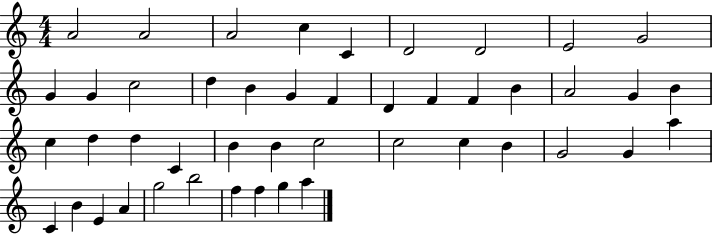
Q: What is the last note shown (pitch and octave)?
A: A5